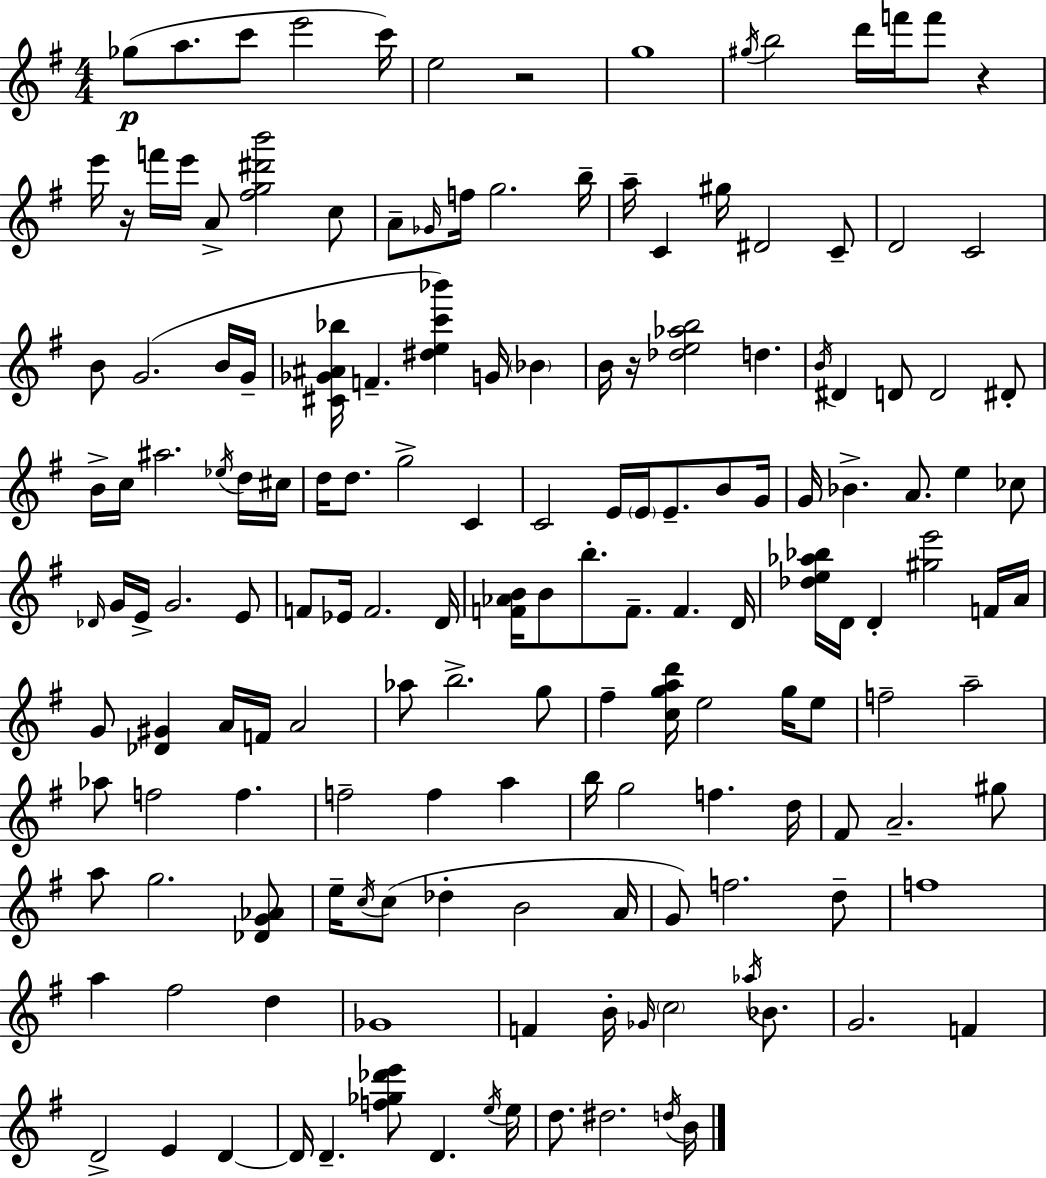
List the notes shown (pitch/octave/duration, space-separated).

Gb5/e A5/e. C6/e E6/h C6/s E5/h R/h G5/w {G#5/s} B5/h D6/s F6/s F6/e R/q E6/s R/s F6/s E6/s A4/e [F#5,G5,D#6,B6]/h C5/e A4/e {Gb4/s} F5/s G5/h. B5/s A5/s C4/q G#5/s D#4/h C4/e D4/h C4/h B4/e G4/h. B4/s G4/s [C#4,Gb4,A#4,Bb5]/s F4/q. [D#5,E5,C6,Bb6]/q G4/s Bb4/q B4/s R/s [Db5,E5,Ab5,B5]/h D5/q. {B4/s} D#4/q D4/e D4/h D#4/e B4/s C5/s A#5/h. {Eb5/s} D5/s C#5/s D5/s D5/e. G5/h C4/q C4/h E4/s E4/s E4/e. B4/e G4/s G4/s Bb4/q. A4/e. E5/q Cb5/e {Db4/s} G4/s E4/s G4/h. E4/e F4/e Eb4/s F4/h. D4/s [F4,Ab4,B4]/s B4/e B5/e. F4/e. F4/q. D4/s [Db5,E5,Ab5,Bb5]/s D4/s D4/q [G#5,E6]/h F4/s A4/s G4/e [Db4,G#4]/q A4/s F4/s A4/h Ab5/e B5/h. G5/e F#5/q [C5,G5,A5,D6]/s E5/h G5/s E5/e F5/h A5/h Ab5/e F5/h F5/q. F5/h F5/q A5/q B5/s G5/h F5/q. D5/s F#4/e A4/h. G#5/e A5/e G5/h. [Db4,G4,Ab4]/e E5/s {C5/s} C5/e Db5/q B4/h A4/s G4/e F5/h. D5/e F5/w A5/q F#5/h D5/q Gb4/w F4/q B4/s {Gb4/s} C5/h {Ab5/s} Bb4/e. G4/h. F4/q D4/h E4/q D4/q D4/s D4/q. [F5,Gb5,Db6,E6]/e D4/q. {E5/s} E5/s D5/e. D#5/h. {D5/s} B4/s